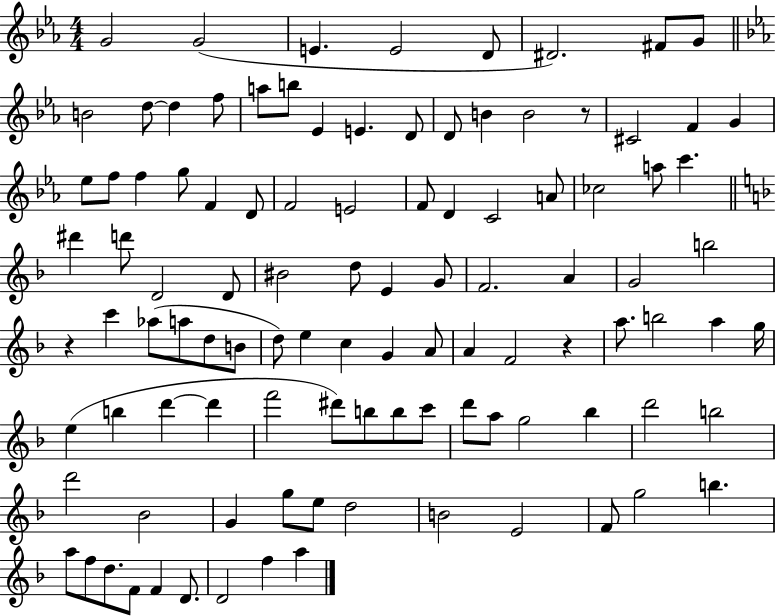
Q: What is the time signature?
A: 4/4